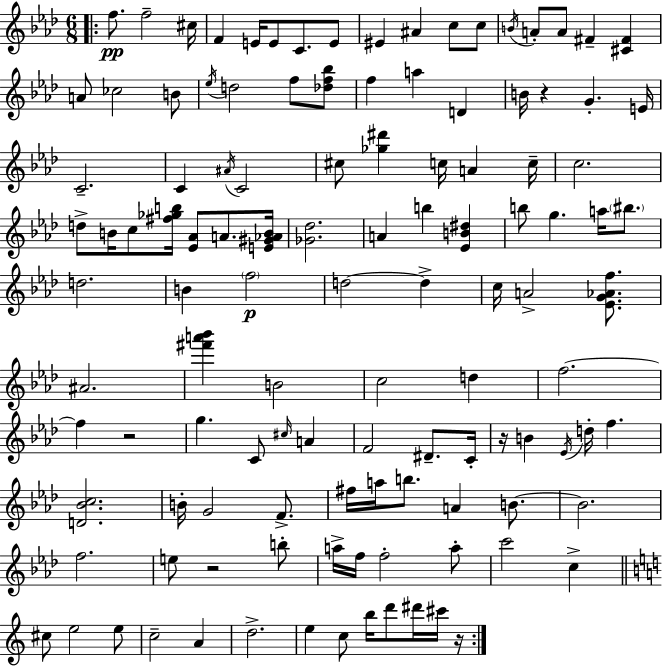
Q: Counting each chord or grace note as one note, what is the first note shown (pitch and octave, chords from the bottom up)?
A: F5